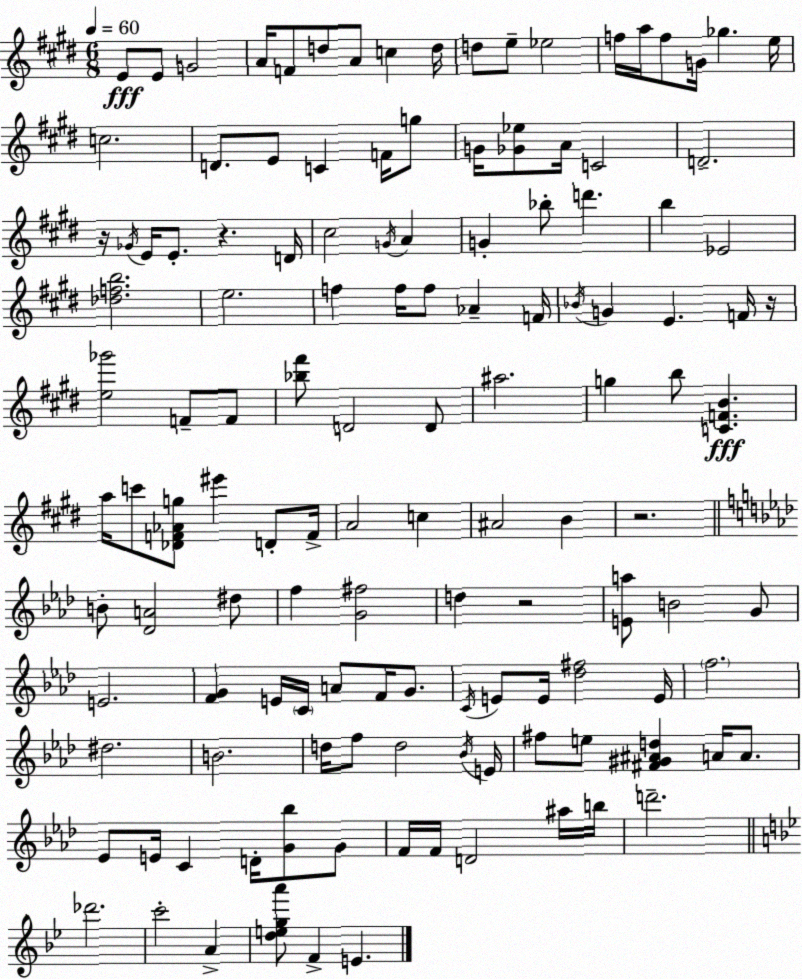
X:1
T:
M:6/8
L:1/8
Q:1/4=60
K:E
!fff!E E =G4 | A/2 =F =d A =c2 =d/2 | =d !tenuto!e _e4 | =f/2 a/2 =f =G/2 _g3 e/2 |
=c6 | =D3/2 E =C2 =F/2 =g | =G/2 [_G_e] A/2 =C4 | !tenuto!=D6 |
z/2 {/_G/2} E/2 .E3/2 z3 =D/2 | c4 {/=G/2} A2 | .=G2 ._b =d'3 | b2 _E4 |
[_d=fb]6 | e6 | =f2 =f/2 =f !tenuto!_A2 =F/2 | {/_B/2} =G2 E3 =F/2 z/2 |
[e_g']4 !tenuto!=F =F | [_bf'] =D4 =D | ^a6 | =g2 b !fff![=C=FB]3 |
a/2 =c' [_D=F_A=g] ^e'2 .=D !accent!=F/2 | A4 =c2 | ^A4 B2 | z6 ||
K:Ab
.=B [D=A]4 ^d | f2 [G^f]4 | =d2 z4 | [=E=a] =B4 G |
=E6 | [FG]2 =E/2 C/2 =A F/2 G3/2 | {/C/2} =E =E/2 [d^f]4 =E/2 | f6 |
^d6 | =B6 | =d/2 f =d4 {/B/2} =E/2 | ^f =e [^F^G^A=d]2 =A/2 =A3/2 |
E =E/2 C2 .=D/2 [Gb] G | F/2 F/2 =D4 ^a/2 =b/2 | !tenuto!=d'6 ||
K:Gm
_d'6 | .c'4 !accent!A2 | [d=ega'] !accent!F2 =E3 |]